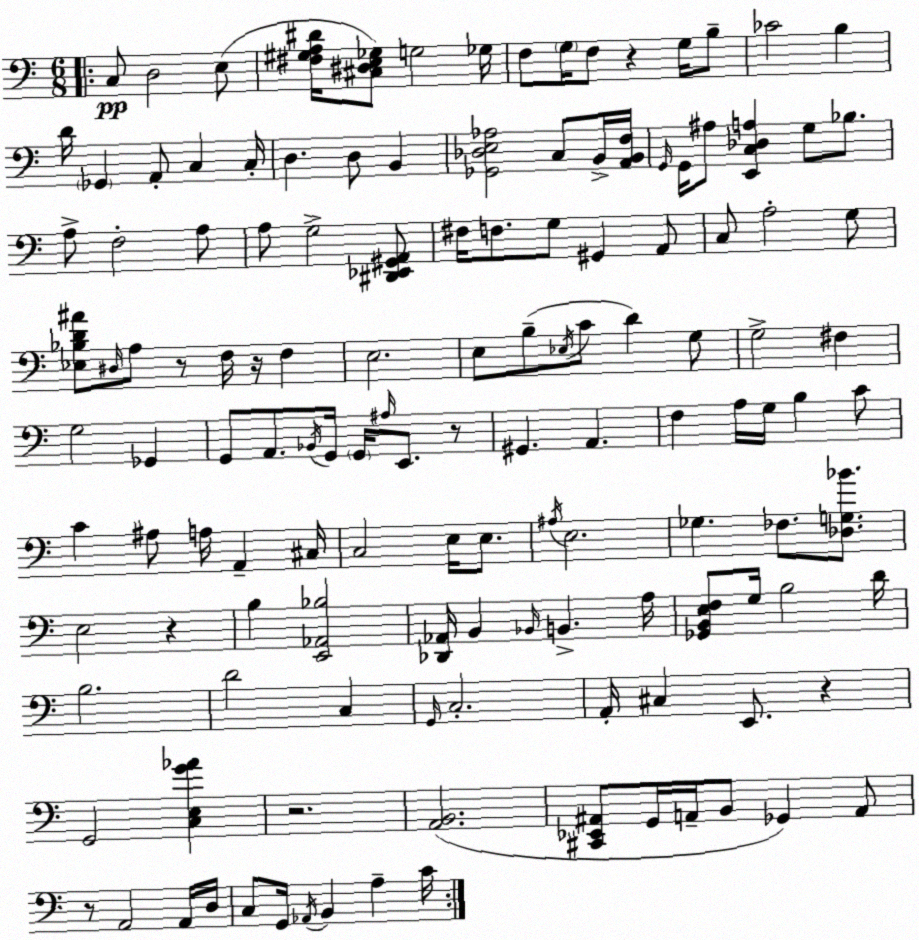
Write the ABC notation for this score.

X:1
T:
M:6/8
L:1/8
K:C clef=bass
|: !pp!C, D,4 (E, | [^F,^G,A,^D]/2 [^C,^D,E,_G,]) =G,4 _G,/2 | F, G,/2 F, z2 G,/2 !tenuto!B, | _C4 B,2 |
D/2 _G,,2 .A,, C,2 .C,/2 | D,3 D, B,,2 | [_G,,_D,E,_A,]4 C, !accent!B,,/2 [=A,,B,,F,]/2 | {G,,/2} G,,/2 ^A, [E,,C,_D,=A,]2 G, _B,3/2 |
!accent!A, .F,4 A, | A, !accent!G,4 [^D,,_E,,^G,,A,,] | ^F,/2 =F,3/2 G, ^G,,2 A,, | C, .A,4 G, |
[_E,_B,D^A] {^D,/2} =A, z F,/2 z/2 F,2 | E,6 | E, (!tenuto!B, {/_E,/2} C D2) G, | !accent!G,4 ^F,2 |
G,4 _G,,2 | G,, A,,3/2 {/_B,,/2} G,,/2 G,,/2 {^A,/2} E,,3/2 z | ^G,,3 A,,3 | F,2 A,/2 G,/2 B,2 C |
C2 ^A, =A,/2 !tenuto!=A,,2 ^C,/2 | C,4 E,/2 E,3/2 | {/^A,/2} E,6 | _G,3 _F,3/2 [_D,=G,_B]3/2 |
E,4 z2 | B,2 [E,,_A,,_B,]4 | [_D,,_A,,]/2 B,,2 {_B,,/2} !accent!=B,,3 =A,/2 | [_G,,B,,E,F,] =G,/2 B,4 D/2 |
B,6 | D4 C,2 | {G,,/2} .C,6 | .A,,/2 ^C,2 E,,3/2 z2 |
G,,4 [C,E,G_A]2 | z6 | ([A,,B,,]6 | [^C,,_E,,^A,,] G,,/2 !tenuto!=A,,/2 B,, _G,,2) =A,, |
z A,,4 A,,/2 D,/2 | C, G,,/2 {/_A,,/2} B,,2 !tenuto!=A,2 C/2 :|